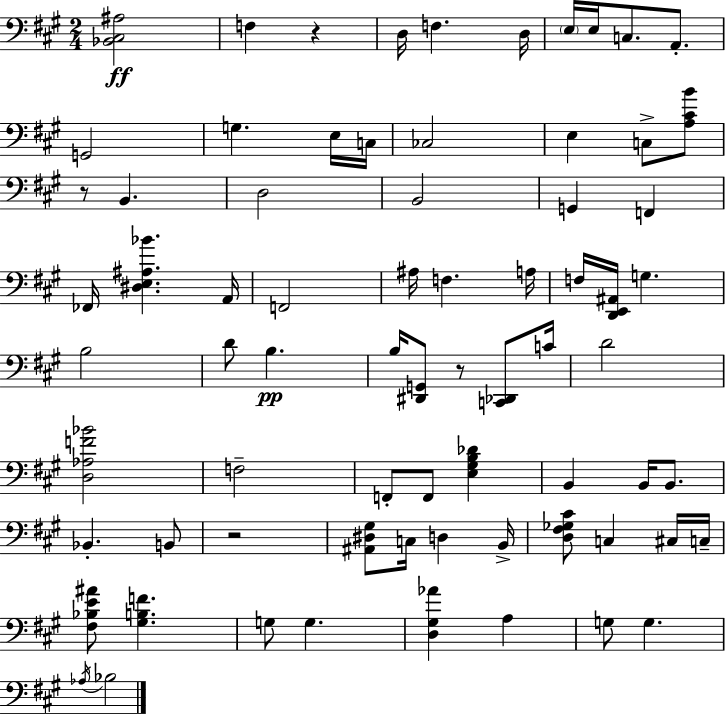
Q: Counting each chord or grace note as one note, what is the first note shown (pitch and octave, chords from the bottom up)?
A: [Bb2,C#3,A#3]